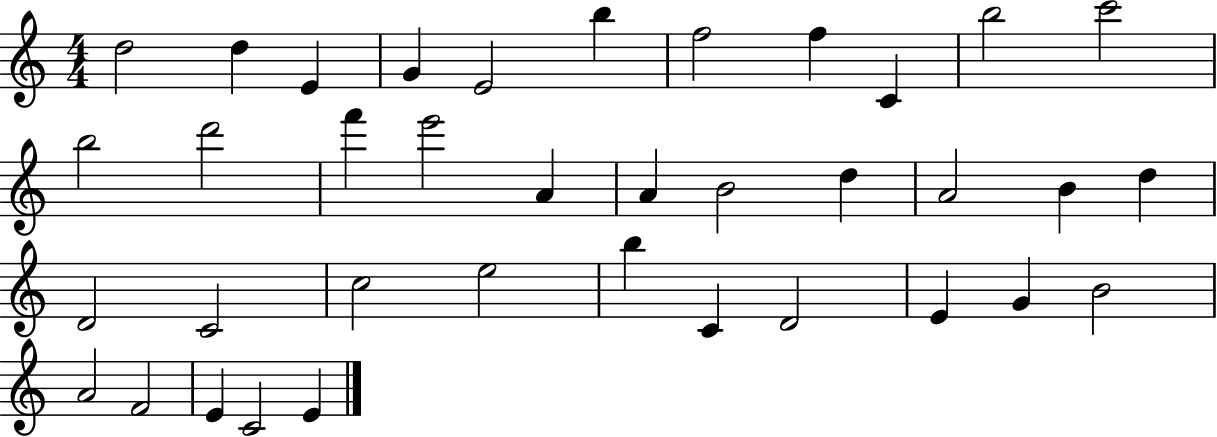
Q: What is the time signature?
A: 4/4